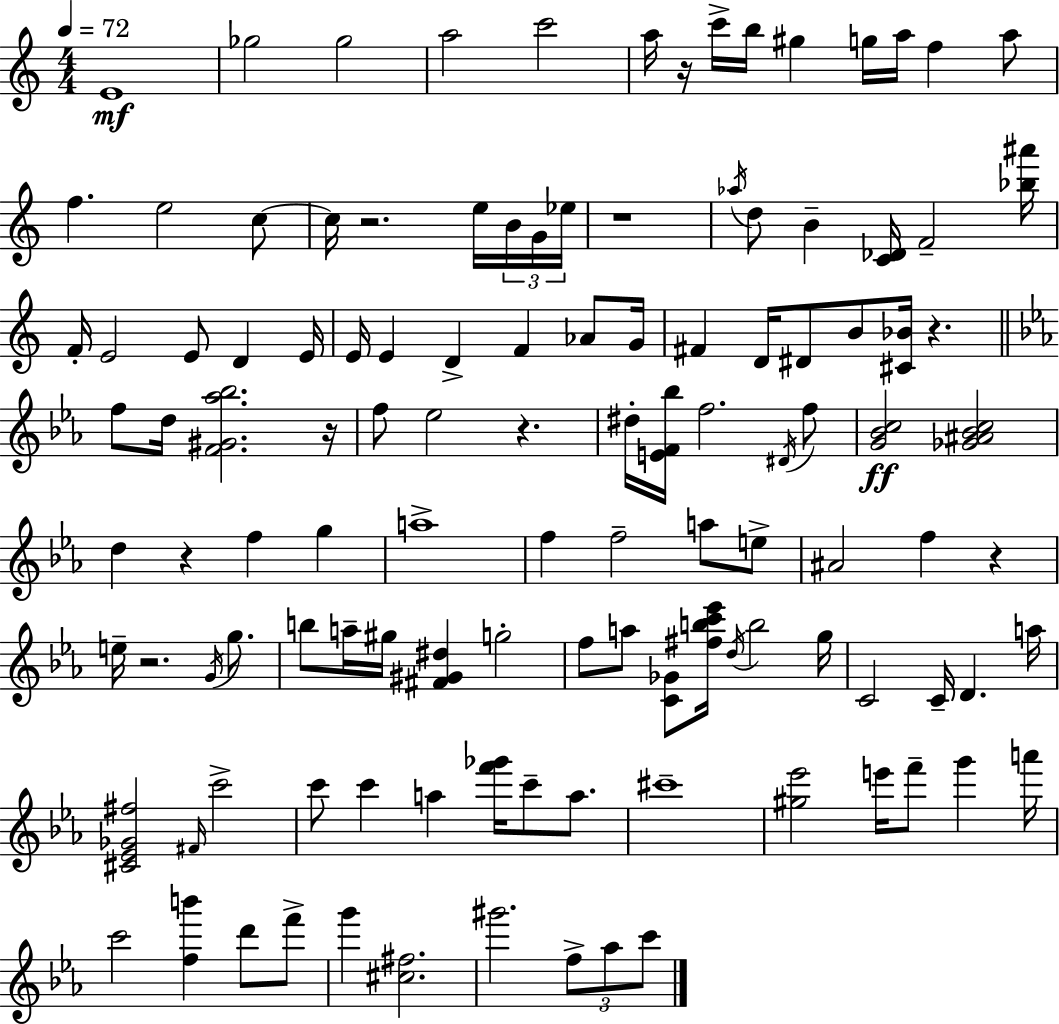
E4/w Gb5/h Gb5/h A5/h C6/h A5/s R/s C6/s B5/s G#5/q G5/s A5/s F5/q A5/e F5/q. E5/h C5/e C5/s R/h. E5/s 3(B4/s G4/s Eb5/s) R/w {Ab5/s} D5/e B4/q [C4,Db4]/s F4/h [Bb5,A#6]/s F4/s E4/h E4/e D4/q E4/s E4/s E4/q D4/q F4/q Ab4/e G4/s F#4/q D4/s D#4/e B4/e [C#4,Bb4]/s R/q. F5/e D5/s [F4,G#4,Ab5,Bb5]/h. R/s F5/e Eb5/h R/q. D#5/s [E4,F4,Bb5]/s F5/h. {D#4/s} F5/e [G4,Bb4,C5]/h [Gb4,A#4,Bb4,C5]/h D5/q R/q F5/q G5/q A5/w F5/q F5/h A5/e E5/e A#4/h F5/q R/q E5/s R/h. {G4/s} G5/e. B5/e A5/s G#5/s [F#4,G#4,D#5]/q G5/h F5/e A5/e [C4,Gb4]/e [F#5,B5,C6,Eb6]/s {D5/s} B5/h G5/s C4/h C4/s D4/q. A5/s [C#4,Eb4,Gb4,F#5]/h {F#4/s} C6/h C6/e C6/q A5/q [F6,Gb6]/s C6/e A5/e. C#6/w [G#5,Eb6]/h E6/s F6/e G6/q A6/s C6/h [F5,B6]/q D6/e F6/e G6/q [C#5,F#5]/h. G#6/h. 3(F5/e Ab5/e C6/e)